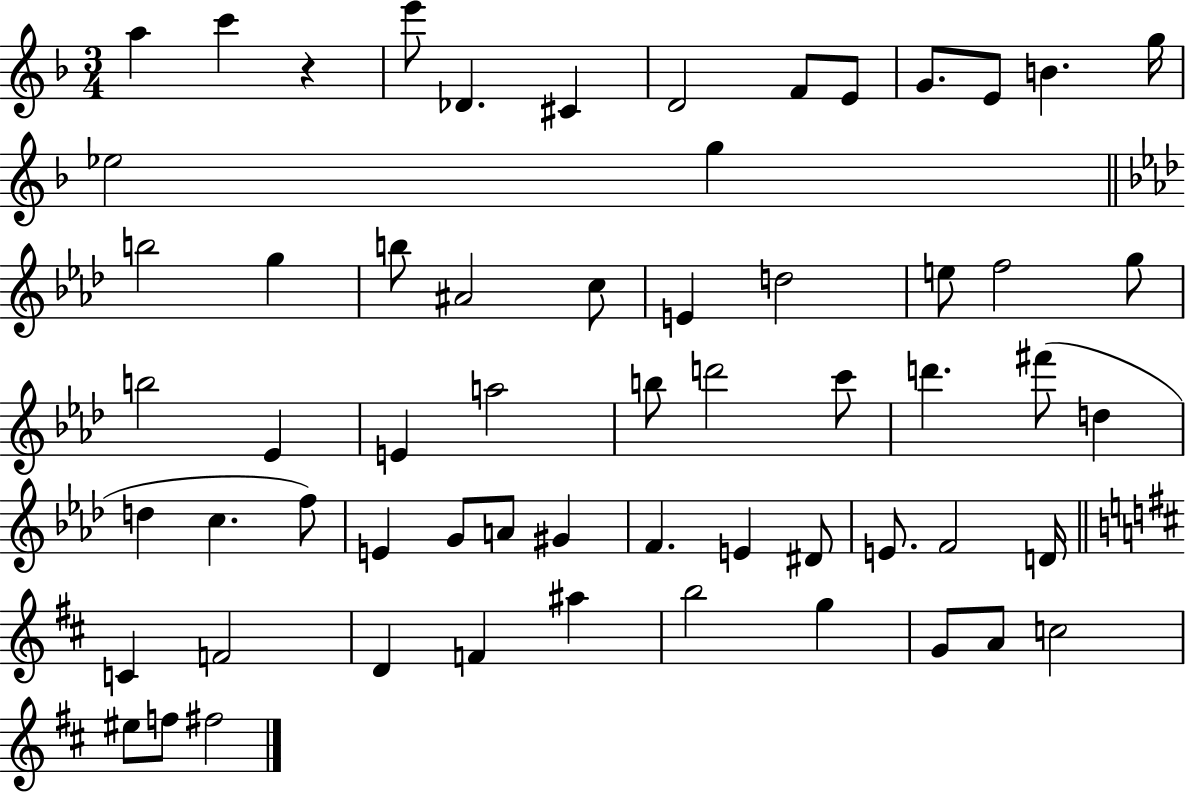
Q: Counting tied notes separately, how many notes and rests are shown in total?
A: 61